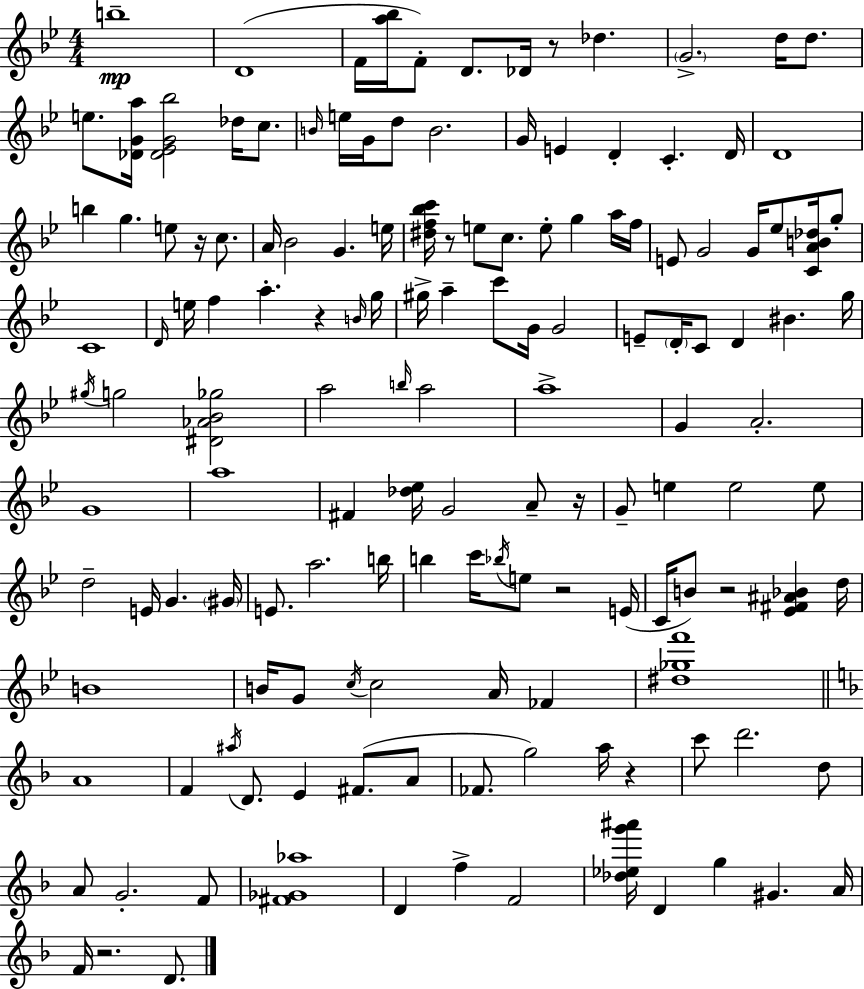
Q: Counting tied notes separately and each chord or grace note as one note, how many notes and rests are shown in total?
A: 145